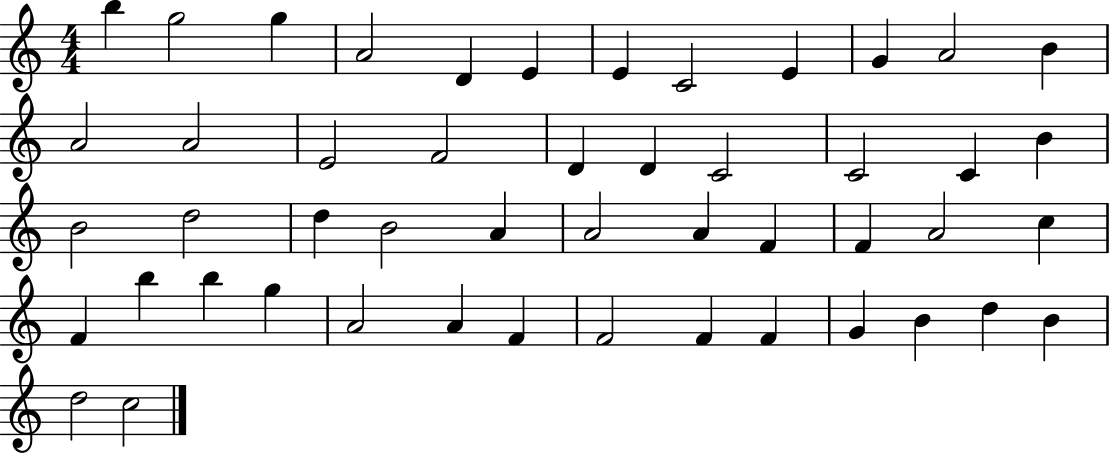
{
  \clef treble
  \numericTimeSignature
  \time 4/4
  \key c \major
  b''4 g''2 g''4 | a'2 d'4 e'4 | e'4 c'2 e'4 | g'4 a'2 b'4 | \break a'2 a'2 | e'2 f'2 | d'4 d'4 c'2 | c'2 c'4 b'4 | \break b'2 d''2 | d''4 b'2 a'4 | a'2 a'4 f'4 | f'4 a'2 c''4 | \break f'4 b''4 b''4 g''4 | a'2 a'4 f'4 | f'2 f'4 f'4 | g'4 b'4 d''4 b'4 | \break d''2 c''2 | \bar "|."
}